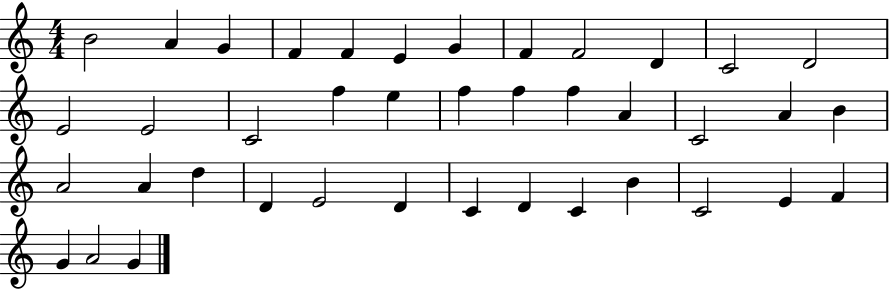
{
  \clef treble
  \numericTimeSignature
  \time 4/4
  \key c \major
  b'2 a'4 g'4 | f'4 f'4 e'4 g'4 | f'4 f'2 d'4 | c'2 d'2 | \break e'2 e'2 | c'2 f''4 e''4 | f''4 f''4 f''4 a'4 | c'2 a'4 b'4 | \break a'2 a'4 d''4 | d'4 e'2 d'4 | c'4 d'4 c'4 b'4 | c'2 e'4 f'4 | \break g'4 a'2 g'4 | \bar "|."
}